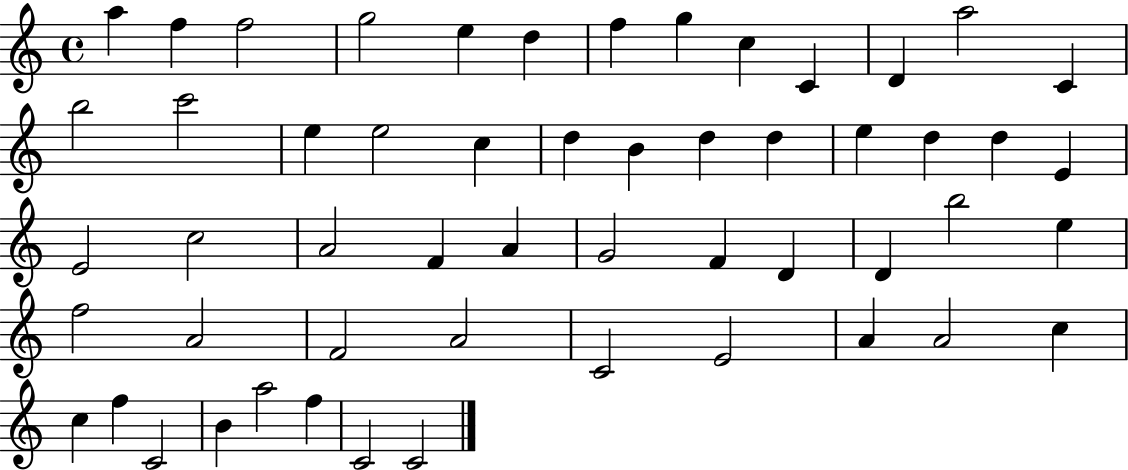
{
  \clef treble
  \time 4/4
  \defaultTimeSignature
  \key c \major
  a''4 f''4 f''2 | g''2 e''4 d''4 | f''4 g''4 c''4 c'4 | d'4 a''2 c'4 | \break b''2 c'''2 | e''4 e''2 c''4 | d''4 b'4 d''4 d''4 | e''4 d''4 d''4 e'4 | \break e'2 c''2 | a'2 f'4 a'4 | g'2 f'4 d'4 | d'4 b''2 e''4 | \break f''2 a'2 | f'2 a'2 | c'2 e'2 | a'4 a'2 c''4 | \break c''4 f''4 c'2 | b'4 a''2 f''4 | c'2 c'2 | \bar "|."
}